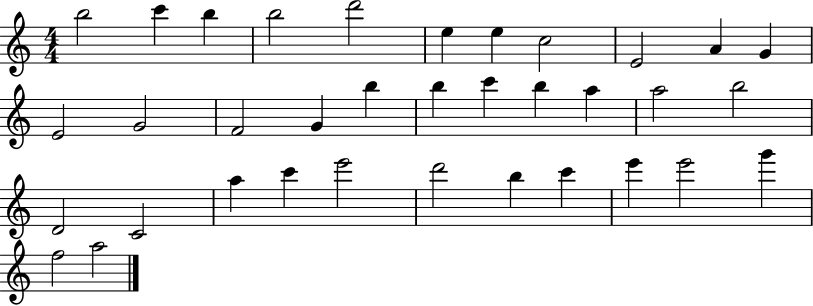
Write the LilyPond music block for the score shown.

{
  \clef treble
  \numericTimeSignature
  \time 4/4
  \key c \major
  b''2 c'''4 b''4 | b''2 d'''2 | e''4 e''4 c''2 | e'2 a'4 g'4 | \break e'2 g'2 | f'2 g'4 b''4 | b''4 c'''4 b''4 a''4 | a''2 b''2 | \break d'2 c'2 | a''4 c'''4 e'''2 | d'''2 b''4 c'''4 | e'''4 e'''2 g'''4 | \break f''2 a''2 | \bar "|."
}